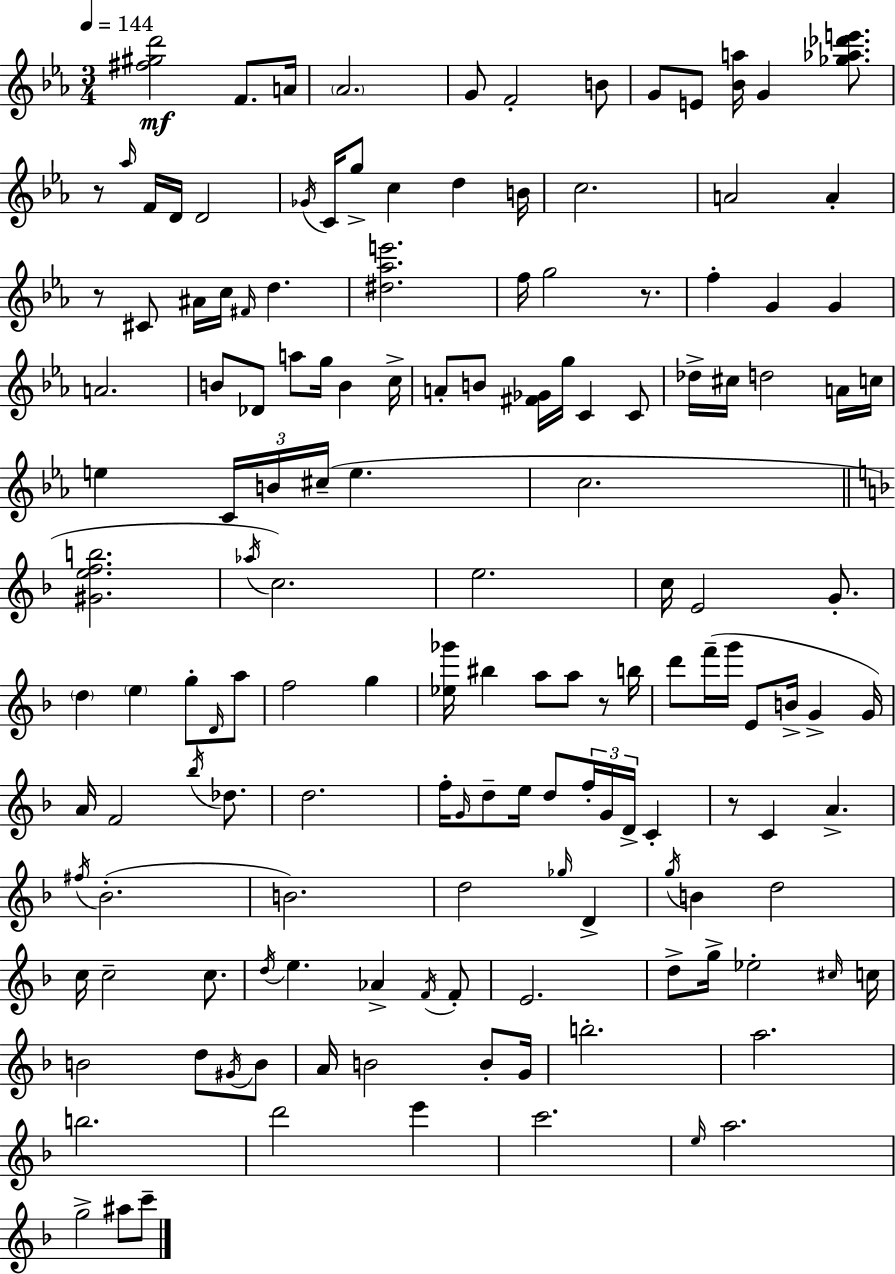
X:1
T:
M:3/4
L:1/8
Q:1/4=144
K:Cm
!mf![^f^gd']4 =F3/2 =A/2 | A6 | G .F4 =B | G =E [B=a]/2 G2 [_g_a_d'=e']3/2 |
z {a/2} F/2 D/2 D4 | {/_G/2} C/2 !accent!=g c2 d2 =B/2 | c6 | =A4 .=A2 |
z ^C ^A/2 =c/2 {^F/2} d3 | [^da=e']6 | f/2 g4 z3/2 | .f2 G2 G2 |
=A6 | =B _D =a g/2 =B2 !accent!c/2 | .=A =B [^F_G]/2 =g/2 C2 C | !accent!_d/2 ^c/2 =d4 =A/2 =c/2 |
=e2 (3C/2 =B/2 (!tenuto!^c/2 =e3 | c6 ||
K:Dm
[^Gef=b]6 | {/_a/2} c6) | e6 | c/2 E4 .G3/2 |
d2 e2 .g {D/2} a | f4 g2 | [_e_g']/2 ^b2 a a z =b/2 | d' (!tenuto!f'/2 g'/2 E !accent!=B/2 !accent!G2 G/2) |
A/2 F4 {/b/2} _d3/2 | d6 | .f/2 {G/2} !tenuto!d e/2 d (3.f/2 G/2 !accent!D/2 .C2 | z C2 !accent!A3 |
{/^f/2} (.B6 | =B6) | d4 {_g/2} !accent!D2 | {/g/2} =B2 d4 |
c/2 !tenuto!c4 c3/2 | {/d/2} e3 !accent!_A2 {/F/2} .F | E6 | !accent!d !accent!g/2 ._e4 {^c/2} =c/2 |
=B4 d {/^G/2} =B | A/2 =B4 .=B G/2 | .=b6 | a6 |
=b6 | d'4 e'2 | c'6 | {e/2} a6 |
!accent!g4 ^a !tenuto!c' |]